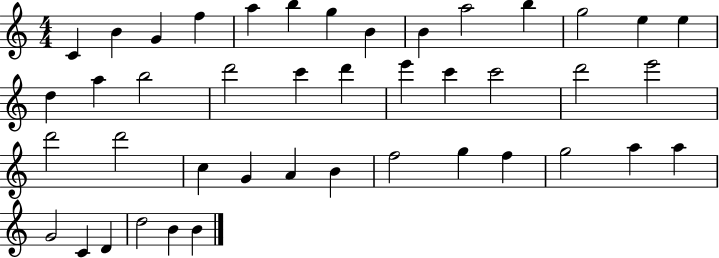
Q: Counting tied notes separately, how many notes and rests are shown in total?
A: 43